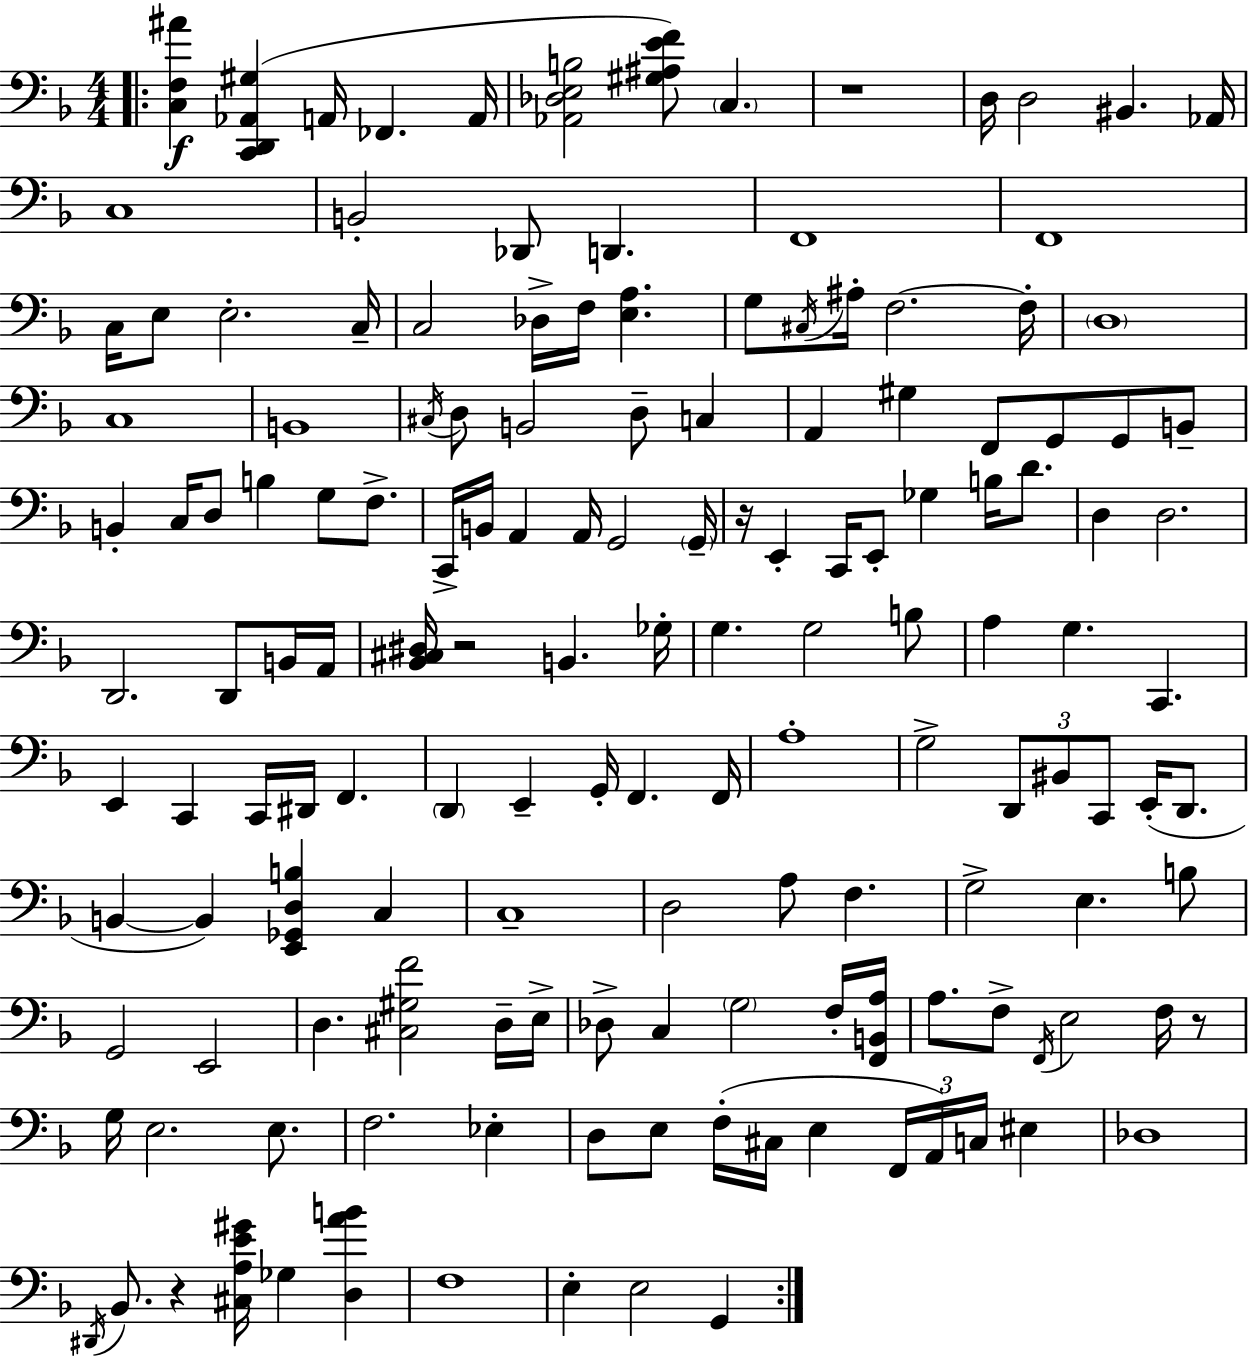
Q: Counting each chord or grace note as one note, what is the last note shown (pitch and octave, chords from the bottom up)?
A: G2